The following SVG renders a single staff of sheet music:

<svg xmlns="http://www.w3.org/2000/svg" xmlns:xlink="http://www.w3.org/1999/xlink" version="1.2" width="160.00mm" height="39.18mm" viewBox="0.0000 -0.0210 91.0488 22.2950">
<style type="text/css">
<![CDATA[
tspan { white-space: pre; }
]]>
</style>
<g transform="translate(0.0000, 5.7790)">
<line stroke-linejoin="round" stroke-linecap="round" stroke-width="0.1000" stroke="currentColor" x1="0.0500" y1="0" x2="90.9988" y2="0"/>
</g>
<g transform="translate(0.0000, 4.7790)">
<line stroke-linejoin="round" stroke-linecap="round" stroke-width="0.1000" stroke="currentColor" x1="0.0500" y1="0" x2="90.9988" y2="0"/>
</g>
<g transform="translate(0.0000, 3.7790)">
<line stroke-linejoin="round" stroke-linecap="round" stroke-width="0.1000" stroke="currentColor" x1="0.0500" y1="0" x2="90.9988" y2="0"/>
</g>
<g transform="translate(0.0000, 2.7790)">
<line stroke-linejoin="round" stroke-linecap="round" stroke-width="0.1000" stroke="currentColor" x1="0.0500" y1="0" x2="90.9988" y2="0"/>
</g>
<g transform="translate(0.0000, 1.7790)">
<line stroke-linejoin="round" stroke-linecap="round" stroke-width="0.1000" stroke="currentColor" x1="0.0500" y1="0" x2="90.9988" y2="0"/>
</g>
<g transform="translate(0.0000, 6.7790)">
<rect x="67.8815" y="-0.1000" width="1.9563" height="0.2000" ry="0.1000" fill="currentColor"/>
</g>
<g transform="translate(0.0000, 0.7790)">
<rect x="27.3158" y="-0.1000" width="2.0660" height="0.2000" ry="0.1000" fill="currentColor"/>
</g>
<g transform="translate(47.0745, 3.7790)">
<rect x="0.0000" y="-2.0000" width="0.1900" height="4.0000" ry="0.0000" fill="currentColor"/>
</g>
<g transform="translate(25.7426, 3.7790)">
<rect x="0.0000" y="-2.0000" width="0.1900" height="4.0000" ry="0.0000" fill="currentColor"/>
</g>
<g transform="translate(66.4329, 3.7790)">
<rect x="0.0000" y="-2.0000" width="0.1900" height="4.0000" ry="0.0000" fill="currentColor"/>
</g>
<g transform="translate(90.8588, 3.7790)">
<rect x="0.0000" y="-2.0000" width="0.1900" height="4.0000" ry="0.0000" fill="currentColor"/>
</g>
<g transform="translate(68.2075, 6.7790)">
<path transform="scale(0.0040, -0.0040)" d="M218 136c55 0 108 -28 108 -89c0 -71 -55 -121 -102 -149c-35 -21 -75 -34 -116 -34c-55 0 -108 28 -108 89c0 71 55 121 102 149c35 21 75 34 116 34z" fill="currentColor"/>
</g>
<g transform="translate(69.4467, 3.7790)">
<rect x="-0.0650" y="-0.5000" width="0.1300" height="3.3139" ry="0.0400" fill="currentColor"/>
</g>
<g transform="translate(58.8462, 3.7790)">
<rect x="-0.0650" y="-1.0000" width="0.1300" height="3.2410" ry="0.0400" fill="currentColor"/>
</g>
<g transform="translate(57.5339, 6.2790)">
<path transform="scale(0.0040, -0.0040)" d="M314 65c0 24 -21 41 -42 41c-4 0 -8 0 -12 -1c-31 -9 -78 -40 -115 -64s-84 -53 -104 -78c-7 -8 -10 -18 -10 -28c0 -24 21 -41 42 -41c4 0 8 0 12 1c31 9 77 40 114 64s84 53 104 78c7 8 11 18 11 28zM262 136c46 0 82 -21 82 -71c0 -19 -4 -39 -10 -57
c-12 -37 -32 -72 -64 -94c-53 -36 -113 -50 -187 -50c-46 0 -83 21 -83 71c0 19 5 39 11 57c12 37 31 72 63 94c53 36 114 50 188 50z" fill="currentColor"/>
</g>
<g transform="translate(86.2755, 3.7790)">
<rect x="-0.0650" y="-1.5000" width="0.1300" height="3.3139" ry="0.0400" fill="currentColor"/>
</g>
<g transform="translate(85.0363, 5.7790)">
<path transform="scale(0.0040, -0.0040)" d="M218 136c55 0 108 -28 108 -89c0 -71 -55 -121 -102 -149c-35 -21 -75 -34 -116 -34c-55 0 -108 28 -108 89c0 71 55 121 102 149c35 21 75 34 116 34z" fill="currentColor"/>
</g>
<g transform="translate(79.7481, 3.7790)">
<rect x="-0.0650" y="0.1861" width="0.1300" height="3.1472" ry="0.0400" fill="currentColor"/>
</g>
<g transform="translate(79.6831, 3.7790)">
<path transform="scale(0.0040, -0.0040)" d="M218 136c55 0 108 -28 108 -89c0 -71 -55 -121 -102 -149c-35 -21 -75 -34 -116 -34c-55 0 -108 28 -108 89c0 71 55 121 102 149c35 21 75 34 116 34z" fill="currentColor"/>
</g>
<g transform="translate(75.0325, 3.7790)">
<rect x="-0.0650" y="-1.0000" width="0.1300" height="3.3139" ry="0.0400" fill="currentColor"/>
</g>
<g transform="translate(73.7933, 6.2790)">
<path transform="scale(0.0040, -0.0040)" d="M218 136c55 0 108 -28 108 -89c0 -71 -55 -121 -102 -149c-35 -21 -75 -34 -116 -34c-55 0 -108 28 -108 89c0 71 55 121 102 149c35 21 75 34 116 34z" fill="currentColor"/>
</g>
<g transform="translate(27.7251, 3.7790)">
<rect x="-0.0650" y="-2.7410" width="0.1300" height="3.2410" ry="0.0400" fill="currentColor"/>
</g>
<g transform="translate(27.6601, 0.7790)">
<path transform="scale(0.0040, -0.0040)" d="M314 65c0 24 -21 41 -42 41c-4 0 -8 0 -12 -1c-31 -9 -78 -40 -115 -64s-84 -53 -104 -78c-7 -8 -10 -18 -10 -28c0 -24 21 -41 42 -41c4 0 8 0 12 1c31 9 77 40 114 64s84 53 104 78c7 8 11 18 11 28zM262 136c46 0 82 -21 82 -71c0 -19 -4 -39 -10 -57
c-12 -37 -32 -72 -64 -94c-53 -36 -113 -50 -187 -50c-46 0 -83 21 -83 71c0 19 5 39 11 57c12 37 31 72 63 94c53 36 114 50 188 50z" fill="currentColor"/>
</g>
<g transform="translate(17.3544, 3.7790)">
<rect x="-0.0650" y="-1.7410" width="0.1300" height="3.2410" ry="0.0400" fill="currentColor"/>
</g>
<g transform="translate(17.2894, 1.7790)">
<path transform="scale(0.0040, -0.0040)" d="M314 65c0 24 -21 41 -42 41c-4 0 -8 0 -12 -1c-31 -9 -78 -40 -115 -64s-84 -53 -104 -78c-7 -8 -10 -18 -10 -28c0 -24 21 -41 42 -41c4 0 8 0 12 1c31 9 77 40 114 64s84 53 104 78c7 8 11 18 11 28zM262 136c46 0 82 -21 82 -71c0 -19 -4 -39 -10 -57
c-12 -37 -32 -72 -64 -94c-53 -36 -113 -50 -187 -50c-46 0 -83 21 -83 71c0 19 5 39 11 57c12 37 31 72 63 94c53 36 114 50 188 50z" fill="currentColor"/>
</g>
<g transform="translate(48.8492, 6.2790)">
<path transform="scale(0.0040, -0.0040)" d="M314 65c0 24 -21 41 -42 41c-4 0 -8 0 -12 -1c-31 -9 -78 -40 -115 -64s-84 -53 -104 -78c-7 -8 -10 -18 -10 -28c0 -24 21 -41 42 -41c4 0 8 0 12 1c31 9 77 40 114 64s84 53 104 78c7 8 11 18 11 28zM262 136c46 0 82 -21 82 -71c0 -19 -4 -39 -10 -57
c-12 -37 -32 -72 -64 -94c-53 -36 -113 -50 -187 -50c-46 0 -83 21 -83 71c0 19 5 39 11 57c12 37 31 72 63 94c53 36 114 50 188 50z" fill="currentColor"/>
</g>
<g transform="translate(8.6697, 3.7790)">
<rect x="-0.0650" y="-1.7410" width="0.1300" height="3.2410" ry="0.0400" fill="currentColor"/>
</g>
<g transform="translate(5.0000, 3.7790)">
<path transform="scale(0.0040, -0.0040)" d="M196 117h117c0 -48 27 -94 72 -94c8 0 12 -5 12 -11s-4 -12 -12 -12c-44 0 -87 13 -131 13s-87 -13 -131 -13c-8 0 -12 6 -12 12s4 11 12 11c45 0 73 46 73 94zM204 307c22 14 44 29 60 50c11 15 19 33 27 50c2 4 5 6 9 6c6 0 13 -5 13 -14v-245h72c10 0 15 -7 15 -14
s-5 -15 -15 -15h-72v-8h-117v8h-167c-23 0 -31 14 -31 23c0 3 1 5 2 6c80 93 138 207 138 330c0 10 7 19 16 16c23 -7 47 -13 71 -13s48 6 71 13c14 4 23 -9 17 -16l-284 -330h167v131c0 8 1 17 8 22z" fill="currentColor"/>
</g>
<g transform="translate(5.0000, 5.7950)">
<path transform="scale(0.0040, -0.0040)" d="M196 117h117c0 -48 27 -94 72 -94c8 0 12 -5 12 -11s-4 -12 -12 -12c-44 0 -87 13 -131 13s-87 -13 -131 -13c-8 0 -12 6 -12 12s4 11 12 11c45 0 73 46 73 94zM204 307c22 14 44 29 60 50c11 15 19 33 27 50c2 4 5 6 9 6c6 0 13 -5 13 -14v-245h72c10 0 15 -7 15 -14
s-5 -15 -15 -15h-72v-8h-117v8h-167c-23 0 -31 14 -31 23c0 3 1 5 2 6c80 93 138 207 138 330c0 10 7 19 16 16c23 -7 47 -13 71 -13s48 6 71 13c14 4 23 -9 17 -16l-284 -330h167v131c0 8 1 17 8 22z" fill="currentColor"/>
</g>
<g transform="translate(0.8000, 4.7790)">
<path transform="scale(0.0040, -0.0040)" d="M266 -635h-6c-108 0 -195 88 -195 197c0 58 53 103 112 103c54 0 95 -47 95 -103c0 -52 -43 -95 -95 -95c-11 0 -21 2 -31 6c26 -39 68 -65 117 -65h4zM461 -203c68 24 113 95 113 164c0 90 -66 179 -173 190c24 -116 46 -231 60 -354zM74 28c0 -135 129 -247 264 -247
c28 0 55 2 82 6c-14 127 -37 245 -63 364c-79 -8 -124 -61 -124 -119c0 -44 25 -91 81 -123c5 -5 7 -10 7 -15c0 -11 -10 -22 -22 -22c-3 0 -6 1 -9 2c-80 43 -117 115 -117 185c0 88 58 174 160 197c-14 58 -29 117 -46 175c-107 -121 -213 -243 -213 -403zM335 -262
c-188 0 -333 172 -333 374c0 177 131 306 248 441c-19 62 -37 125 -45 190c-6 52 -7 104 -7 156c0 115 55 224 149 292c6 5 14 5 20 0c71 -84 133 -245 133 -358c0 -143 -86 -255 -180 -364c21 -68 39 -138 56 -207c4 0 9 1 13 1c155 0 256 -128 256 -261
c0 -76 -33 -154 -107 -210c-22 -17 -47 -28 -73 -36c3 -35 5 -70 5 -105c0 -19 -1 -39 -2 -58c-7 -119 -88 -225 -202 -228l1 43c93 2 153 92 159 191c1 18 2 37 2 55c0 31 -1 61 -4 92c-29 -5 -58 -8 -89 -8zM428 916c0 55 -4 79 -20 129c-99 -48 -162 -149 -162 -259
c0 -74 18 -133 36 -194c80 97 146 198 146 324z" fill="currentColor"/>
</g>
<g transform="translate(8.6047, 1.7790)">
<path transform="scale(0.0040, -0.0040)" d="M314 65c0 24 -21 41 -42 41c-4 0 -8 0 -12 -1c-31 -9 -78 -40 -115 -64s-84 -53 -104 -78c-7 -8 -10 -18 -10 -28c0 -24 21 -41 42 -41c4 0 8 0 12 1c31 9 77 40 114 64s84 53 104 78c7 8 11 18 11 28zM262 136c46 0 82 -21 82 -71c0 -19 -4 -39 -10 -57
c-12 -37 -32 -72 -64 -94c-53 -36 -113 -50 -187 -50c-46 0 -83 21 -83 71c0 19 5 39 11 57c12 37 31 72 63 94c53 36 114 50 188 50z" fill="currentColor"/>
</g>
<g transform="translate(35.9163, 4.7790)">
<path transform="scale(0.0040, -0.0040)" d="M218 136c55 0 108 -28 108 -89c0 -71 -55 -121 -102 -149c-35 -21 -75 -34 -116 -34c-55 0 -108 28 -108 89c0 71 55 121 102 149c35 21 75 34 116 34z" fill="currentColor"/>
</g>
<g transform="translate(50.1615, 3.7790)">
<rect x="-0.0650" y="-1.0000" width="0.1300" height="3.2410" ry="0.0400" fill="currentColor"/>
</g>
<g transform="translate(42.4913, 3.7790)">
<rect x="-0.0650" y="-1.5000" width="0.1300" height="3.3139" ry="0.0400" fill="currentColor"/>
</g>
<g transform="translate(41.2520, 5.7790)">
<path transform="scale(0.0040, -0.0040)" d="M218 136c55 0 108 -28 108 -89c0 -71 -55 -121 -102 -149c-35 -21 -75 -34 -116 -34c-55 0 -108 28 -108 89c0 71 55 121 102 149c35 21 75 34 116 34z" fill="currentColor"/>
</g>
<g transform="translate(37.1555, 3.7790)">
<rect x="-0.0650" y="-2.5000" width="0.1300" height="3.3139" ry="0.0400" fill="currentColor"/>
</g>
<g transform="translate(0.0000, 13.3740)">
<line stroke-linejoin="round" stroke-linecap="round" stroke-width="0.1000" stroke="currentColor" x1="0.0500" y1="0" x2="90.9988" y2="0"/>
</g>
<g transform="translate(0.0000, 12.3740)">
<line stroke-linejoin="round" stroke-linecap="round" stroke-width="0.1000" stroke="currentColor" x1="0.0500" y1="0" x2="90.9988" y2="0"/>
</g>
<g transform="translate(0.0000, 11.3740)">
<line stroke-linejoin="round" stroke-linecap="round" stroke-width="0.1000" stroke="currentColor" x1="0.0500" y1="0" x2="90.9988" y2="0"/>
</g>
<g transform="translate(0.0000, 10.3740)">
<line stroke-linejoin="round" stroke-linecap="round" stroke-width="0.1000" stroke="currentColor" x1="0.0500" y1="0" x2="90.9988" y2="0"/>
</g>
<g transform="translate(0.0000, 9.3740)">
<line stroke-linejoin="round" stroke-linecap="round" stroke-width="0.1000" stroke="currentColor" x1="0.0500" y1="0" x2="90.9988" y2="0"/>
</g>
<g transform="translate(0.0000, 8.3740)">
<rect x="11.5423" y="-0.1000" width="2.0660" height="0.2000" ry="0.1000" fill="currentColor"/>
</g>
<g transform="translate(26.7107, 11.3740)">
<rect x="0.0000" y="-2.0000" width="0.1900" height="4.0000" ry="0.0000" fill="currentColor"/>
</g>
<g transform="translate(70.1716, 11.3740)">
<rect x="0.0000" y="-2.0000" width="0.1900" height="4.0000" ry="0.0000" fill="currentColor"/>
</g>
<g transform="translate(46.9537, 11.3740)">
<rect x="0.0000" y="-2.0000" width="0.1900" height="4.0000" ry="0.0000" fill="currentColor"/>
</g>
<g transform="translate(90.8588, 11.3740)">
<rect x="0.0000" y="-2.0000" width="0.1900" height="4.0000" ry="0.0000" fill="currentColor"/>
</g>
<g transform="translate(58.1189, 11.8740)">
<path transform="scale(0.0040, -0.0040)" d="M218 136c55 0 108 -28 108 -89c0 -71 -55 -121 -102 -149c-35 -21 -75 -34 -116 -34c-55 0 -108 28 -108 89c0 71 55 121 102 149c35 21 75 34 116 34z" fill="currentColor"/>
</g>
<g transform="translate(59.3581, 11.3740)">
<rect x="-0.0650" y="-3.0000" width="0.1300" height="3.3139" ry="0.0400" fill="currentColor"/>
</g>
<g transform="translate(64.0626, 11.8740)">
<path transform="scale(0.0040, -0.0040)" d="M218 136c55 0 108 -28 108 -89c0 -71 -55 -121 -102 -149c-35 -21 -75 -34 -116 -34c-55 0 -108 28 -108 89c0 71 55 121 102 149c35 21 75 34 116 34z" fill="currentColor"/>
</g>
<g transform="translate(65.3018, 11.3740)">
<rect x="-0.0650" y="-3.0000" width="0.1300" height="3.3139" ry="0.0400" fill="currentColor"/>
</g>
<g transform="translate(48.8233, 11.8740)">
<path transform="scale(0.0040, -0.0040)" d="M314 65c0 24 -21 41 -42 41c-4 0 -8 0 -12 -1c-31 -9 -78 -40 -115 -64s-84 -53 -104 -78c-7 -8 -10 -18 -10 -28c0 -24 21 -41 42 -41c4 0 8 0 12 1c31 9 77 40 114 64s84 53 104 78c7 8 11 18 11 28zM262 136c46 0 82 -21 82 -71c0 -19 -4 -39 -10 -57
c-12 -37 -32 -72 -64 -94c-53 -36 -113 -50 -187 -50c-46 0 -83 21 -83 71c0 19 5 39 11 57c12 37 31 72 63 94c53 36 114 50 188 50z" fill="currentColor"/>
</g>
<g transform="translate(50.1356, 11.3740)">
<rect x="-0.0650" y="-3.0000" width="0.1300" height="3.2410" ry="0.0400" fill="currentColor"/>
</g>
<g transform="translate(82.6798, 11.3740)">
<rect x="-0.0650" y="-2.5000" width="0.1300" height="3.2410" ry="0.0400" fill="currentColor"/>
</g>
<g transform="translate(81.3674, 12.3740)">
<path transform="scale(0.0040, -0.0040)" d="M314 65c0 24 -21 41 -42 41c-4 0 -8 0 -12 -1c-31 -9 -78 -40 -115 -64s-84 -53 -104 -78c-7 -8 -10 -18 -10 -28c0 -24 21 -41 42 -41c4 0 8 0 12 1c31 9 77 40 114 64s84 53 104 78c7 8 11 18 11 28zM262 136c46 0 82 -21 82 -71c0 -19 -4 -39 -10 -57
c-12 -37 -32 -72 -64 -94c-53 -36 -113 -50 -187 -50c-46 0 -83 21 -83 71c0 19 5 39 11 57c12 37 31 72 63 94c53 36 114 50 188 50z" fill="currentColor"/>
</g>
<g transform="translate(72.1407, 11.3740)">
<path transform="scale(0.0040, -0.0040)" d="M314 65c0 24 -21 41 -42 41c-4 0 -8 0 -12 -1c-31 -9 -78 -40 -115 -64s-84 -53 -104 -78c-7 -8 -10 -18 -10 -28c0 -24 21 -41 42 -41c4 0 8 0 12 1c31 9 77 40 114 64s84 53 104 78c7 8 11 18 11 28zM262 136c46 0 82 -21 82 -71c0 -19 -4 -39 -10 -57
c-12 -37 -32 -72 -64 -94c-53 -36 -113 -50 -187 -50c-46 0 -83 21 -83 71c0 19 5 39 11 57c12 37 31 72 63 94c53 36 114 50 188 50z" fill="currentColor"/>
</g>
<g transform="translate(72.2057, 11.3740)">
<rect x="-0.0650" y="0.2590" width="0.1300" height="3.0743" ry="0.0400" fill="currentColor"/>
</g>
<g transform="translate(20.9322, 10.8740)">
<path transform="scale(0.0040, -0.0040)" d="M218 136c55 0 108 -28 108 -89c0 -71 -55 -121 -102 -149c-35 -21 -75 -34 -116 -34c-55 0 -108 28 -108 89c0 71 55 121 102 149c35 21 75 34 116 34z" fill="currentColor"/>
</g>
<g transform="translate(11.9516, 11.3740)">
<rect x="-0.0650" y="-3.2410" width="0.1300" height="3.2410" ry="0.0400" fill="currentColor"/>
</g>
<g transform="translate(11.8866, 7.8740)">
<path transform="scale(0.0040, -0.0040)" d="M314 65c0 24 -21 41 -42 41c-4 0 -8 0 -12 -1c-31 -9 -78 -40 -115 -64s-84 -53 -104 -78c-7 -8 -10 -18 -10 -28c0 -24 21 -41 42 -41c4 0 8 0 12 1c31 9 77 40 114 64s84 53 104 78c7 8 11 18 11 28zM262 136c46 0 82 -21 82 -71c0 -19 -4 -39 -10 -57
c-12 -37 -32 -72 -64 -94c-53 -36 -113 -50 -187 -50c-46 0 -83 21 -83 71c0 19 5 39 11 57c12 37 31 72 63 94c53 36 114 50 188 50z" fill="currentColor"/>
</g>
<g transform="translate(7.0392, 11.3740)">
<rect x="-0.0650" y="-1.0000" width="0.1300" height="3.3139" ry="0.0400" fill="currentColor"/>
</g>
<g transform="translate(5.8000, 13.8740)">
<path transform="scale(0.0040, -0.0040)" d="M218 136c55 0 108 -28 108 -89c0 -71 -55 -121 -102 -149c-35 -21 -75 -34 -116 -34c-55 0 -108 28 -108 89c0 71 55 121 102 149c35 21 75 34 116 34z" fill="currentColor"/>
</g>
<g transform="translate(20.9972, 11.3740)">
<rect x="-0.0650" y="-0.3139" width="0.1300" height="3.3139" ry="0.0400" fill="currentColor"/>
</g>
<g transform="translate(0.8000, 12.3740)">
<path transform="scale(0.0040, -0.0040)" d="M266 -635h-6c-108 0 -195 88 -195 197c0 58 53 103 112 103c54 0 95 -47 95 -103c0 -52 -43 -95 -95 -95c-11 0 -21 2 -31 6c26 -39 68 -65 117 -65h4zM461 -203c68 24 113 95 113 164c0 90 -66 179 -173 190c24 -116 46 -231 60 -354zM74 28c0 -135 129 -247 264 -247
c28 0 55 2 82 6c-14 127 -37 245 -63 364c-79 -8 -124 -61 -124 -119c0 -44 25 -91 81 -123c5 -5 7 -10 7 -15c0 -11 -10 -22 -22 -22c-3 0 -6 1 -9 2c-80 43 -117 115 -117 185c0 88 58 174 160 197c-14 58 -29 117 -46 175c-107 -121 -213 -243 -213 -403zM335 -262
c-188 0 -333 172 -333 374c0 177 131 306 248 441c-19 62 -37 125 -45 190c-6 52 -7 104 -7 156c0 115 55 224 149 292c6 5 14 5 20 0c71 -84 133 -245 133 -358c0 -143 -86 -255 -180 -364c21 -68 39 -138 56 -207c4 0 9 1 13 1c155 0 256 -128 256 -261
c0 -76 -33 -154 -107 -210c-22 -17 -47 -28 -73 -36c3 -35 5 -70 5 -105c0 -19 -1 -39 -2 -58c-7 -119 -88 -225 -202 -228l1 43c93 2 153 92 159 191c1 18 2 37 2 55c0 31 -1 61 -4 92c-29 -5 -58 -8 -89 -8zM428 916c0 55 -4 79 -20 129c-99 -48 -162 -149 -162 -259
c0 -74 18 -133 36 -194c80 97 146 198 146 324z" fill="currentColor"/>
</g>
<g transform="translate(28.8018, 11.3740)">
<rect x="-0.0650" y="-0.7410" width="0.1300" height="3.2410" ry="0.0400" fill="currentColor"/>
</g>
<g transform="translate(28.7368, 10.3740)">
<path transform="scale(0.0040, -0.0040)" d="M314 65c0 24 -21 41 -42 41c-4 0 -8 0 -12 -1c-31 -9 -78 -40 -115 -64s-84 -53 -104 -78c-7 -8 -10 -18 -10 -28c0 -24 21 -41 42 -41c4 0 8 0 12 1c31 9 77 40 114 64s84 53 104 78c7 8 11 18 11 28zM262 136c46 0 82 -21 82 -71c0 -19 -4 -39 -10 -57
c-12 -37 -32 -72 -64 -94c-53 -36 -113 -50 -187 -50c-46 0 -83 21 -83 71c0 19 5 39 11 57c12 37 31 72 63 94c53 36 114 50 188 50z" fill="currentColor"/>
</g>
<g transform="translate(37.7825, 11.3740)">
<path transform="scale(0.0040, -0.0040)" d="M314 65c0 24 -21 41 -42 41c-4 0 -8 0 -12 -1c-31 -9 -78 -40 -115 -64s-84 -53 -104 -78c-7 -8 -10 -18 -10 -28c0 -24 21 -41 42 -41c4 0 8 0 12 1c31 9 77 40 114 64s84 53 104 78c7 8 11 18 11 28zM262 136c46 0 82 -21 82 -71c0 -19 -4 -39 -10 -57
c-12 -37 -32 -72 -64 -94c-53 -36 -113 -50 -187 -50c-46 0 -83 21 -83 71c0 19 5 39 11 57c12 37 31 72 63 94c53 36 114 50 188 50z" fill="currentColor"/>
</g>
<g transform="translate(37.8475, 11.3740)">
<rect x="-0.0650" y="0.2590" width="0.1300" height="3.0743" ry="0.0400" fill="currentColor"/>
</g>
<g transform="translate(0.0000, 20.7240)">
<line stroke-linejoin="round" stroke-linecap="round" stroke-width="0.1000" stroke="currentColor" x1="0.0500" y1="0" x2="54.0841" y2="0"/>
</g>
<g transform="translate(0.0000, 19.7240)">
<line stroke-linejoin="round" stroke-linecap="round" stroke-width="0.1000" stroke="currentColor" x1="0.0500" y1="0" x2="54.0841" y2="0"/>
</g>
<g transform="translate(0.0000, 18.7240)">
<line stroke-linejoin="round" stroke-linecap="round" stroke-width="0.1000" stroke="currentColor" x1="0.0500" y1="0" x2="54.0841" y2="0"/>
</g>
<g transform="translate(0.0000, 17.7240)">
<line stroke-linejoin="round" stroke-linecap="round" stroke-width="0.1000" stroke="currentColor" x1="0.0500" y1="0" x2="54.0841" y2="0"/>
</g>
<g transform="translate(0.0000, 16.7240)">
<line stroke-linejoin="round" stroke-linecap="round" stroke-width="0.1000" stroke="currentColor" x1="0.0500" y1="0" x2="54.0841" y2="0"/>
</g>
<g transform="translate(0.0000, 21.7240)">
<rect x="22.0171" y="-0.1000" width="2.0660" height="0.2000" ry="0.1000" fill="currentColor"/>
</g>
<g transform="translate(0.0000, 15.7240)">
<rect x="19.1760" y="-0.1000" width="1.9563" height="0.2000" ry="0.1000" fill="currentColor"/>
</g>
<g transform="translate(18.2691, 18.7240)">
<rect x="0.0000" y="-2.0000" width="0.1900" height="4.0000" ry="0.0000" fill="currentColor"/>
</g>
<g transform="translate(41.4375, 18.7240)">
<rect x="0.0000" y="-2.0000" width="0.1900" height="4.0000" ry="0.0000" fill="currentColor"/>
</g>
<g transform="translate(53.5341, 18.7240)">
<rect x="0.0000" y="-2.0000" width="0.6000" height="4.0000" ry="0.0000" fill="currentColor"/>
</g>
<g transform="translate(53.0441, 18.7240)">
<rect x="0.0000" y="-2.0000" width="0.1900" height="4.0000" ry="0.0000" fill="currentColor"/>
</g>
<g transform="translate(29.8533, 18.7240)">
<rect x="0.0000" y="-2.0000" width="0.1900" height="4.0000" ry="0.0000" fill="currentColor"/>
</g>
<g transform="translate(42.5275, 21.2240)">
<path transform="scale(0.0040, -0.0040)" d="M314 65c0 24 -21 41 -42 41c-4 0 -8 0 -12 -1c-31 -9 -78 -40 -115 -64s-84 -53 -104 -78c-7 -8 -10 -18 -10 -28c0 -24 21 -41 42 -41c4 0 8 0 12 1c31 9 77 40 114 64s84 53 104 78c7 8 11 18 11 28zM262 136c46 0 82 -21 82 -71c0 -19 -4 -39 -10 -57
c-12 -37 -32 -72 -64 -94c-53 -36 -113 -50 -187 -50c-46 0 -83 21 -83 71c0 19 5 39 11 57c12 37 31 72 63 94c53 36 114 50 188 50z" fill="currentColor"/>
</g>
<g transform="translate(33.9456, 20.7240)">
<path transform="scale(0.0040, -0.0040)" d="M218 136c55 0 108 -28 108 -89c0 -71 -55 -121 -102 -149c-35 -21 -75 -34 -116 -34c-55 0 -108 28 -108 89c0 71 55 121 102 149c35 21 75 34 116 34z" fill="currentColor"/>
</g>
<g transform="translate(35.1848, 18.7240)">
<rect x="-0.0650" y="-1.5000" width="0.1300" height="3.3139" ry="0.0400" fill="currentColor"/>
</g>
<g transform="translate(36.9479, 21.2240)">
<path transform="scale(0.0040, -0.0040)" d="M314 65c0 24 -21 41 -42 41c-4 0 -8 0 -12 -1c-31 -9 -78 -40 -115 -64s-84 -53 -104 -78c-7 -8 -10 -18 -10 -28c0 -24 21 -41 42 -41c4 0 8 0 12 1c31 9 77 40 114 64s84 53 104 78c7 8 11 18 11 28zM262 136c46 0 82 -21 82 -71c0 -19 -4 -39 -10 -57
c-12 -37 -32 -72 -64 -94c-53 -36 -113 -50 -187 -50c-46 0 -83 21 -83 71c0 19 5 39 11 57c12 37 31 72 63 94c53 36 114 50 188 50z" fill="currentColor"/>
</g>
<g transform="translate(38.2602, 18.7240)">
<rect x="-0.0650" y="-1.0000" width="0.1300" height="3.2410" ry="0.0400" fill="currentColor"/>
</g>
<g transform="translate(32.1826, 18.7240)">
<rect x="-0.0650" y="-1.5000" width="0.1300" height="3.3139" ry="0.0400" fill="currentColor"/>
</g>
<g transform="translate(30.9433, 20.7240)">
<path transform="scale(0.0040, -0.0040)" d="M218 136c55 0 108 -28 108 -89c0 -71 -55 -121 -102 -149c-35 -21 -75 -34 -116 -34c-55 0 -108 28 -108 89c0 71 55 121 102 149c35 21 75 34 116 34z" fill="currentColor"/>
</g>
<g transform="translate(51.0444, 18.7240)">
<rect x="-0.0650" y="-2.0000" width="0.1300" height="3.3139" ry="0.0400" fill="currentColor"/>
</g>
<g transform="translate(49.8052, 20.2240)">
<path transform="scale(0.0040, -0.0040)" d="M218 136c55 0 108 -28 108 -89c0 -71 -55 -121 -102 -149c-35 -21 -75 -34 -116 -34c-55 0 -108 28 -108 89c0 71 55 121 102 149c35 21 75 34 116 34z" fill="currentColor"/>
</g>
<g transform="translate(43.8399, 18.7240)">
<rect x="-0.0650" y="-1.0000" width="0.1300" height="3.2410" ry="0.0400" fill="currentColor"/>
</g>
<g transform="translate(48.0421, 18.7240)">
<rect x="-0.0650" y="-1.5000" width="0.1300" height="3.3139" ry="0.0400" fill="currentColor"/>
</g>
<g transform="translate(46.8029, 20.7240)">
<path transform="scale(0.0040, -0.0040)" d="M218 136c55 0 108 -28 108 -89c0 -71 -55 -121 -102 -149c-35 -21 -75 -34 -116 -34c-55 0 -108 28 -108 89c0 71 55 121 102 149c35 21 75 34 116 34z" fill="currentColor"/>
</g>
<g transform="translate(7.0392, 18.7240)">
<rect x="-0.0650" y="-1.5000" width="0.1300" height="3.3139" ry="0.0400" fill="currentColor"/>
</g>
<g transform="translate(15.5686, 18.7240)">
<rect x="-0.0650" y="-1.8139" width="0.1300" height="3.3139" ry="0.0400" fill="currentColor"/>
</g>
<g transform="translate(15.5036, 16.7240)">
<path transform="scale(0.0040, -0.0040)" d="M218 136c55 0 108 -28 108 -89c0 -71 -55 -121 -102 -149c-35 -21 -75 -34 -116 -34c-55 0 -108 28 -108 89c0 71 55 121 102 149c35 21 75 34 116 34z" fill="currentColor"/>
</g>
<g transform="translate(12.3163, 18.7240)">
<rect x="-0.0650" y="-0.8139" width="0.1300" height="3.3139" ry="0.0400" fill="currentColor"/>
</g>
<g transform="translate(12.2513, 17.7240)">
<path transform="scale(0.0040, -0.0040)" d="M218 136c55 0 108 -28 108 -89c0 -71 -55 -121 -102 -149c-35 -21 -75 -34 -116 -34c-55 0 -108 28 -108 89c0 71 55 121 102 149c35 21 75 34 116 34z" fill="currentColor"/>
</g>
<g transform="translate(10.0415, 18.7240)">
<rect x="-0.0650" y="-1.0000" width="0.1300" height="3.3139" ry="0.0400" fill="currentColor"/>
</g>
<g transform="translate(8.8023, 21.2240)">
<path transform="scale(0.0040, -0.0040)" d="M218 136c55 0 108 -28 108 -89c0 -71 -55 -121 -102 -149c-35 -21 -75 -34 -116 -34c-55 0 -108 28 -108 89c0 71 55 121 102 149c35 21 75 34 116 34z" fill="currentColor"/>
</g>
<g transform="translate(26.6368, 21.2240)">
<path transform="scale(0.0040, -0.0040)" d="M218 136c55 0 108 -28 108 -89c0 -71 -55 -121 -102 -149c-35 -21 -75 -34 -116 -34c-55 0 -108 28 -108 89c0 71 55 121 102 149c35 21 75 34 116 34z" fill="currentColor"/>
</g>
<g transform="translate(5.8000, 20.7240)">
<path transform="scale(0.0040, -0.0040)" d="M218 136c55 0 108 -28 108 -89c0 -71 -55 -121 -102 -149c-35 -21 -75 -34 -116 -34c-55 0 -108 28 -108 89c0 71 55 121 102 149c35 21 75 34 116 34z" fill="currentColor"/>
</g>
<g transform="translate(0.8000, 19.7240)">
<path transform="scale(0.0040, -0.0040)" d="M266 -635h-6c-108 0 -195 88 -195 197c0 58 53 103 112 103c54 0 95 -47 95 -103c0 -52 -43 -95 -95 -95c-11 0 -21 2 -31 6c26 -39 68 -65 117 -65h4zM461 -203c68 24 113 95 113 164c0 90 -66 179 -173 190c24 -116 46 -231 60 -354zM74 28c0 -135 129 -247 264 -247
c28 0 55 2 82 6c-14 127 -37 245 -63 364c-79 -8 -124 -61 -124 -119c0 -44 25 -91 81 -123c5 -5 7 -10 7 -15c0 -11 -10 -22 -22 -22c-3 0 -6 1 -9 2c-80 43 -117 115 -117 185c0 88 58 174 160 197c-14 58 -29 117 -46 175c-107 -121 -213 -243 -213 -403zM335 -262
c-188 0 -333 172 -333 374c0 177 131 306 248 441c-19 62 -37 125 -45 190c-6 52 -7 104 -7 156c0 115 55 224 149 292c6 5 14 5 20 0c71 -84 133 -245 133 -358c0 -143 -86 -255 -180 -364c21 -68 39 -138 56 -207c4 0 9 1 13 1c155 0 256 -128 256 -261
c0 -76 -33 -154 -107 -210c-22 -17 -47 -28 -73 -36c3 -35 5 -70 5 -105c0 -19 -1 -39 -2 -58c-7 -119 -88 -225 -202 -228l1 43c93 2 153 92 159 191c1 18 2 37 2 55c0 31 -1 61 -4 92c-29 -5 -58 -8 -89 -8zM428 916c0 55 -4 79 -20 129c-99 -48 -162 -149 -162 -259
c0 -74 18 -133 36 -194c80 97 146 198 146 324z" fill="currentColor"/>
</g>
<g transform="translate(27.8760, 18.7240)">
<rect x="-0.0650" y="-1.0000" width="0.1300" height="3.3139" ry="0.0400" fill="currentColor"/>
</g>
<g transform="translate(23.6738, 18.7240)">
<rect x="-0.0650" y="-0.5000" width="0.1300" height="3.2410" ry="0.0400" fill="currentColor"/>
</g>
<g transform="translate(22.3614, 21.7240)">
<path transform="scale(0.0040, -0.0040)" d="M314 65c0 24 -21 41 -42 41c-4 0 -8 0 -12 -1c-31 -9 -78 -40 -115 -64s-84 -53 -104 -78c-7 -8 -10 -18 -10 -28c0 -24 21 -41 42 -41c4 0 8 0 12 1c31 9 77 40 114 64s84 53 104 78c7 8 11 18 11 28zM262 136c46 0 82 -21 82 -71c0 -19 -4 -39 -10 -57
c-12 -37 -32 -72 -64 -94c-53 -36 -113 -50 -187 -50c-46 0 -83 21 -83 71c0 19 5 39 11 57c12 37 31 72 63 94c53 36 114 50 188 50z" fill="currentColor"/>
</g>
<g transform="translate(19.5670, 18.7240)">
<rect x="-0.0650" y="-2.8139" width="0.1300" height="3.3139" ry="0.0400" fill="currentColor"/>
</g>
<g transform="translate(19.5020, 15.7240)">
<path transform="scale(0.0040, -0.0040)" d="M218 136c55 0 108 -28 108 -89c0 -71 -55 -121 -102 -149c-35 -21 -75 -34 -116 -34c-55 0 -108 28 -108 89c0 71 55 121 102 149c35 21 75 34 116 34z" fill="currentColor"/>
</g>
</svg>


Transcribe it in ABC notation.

X:1
T:
M:4/4
L:1/8
K:C
f4 f4 | a4 G2 E2 | D4 D4 | C2 D2 B2 E2 |
D2 b4 c2 | d4 B4 | A4 A2 A2 | B4 G4 |
E2 D2 d2 f2 | a2 C4 D2 | E2 E2 D4 | D4 E2 F2 |]